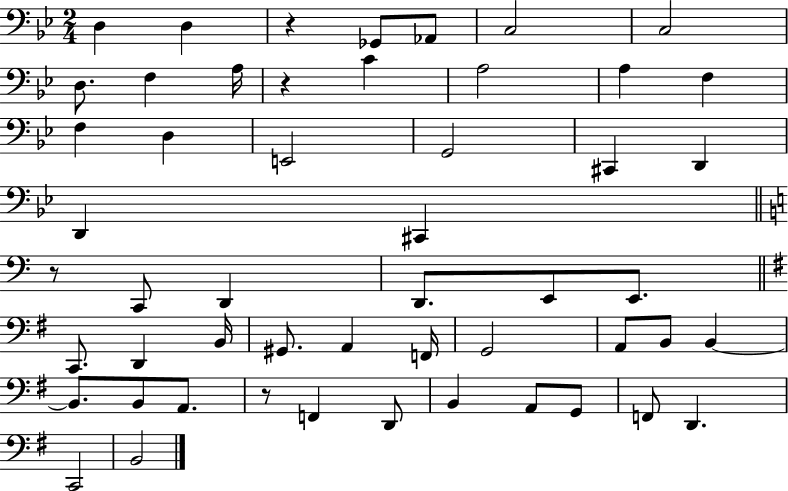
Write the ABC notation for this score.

X:1
T:
M:2/4
L:1/8
K:Bb clef=bass
D,2 D,2 | z2 _G,, _A,, | C,4 | C,4 |
D,3/2 F,2 A,/2 | z2 C2 | A,4 | A,2 F,2 |
F,2 D,2 | =E,,4 | G,,4 | ^C,,2 D,,2 |
D,,2 ^C,,2 ||
K:Am clef=bass
z C,, D,,2 | D,,3/2 E,, E,,3/2 ||
K:G clef=bass
C,,3/2 D,,2 B,,/2 | ^G,,3/2 A,,2 =F,,/2 | G,,4 | A,, B,, B,,2- |
B,,3/2 B,, A,,3/2 | z =F,,2 D,, | B,,2 A,, G,, | =F,, D,,3 |
C,,4 | B,,4 |]